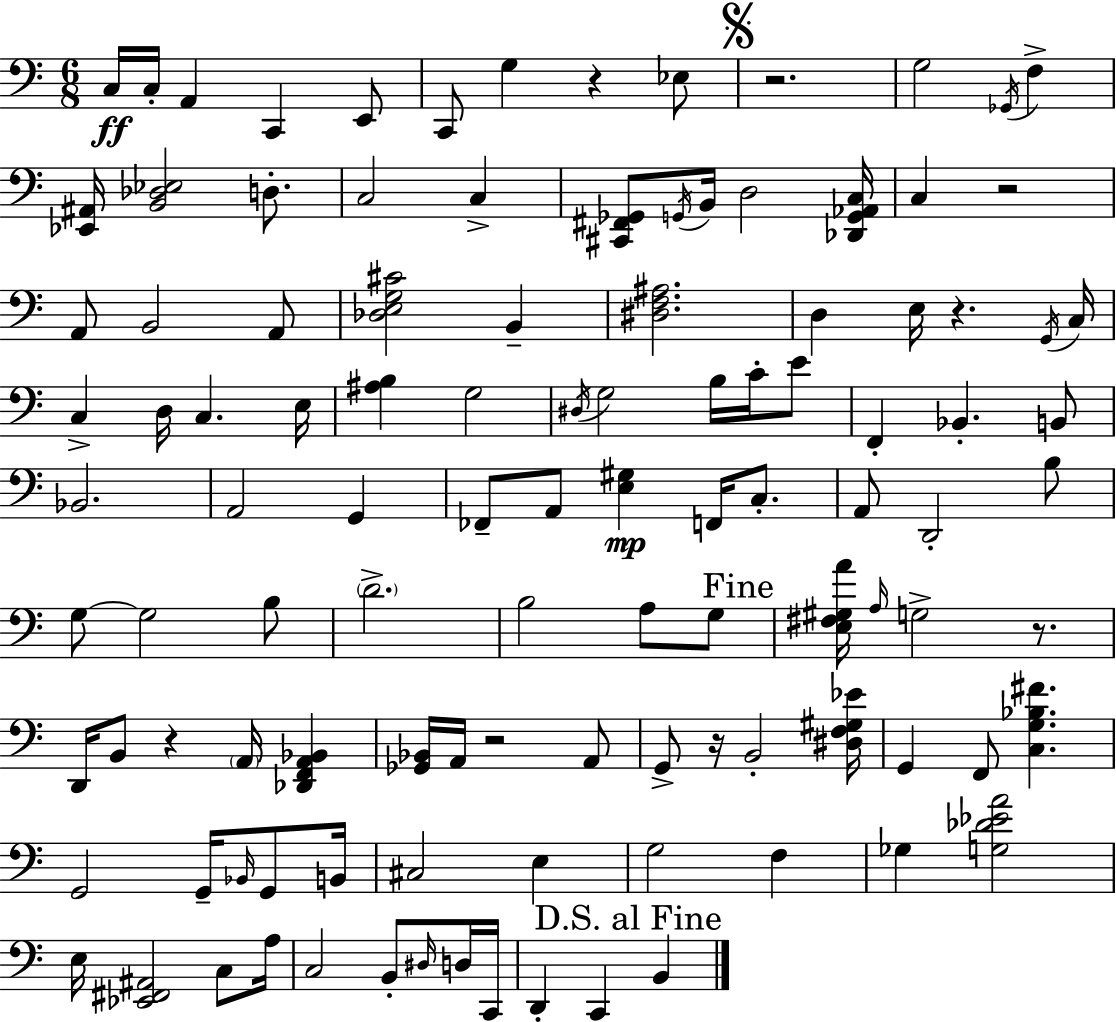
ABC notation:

X:1
T:
M:6/8
L:1/8
K:Am clef=bass
!ff!C,/2 .C,/2 A,,2 C,,2 E,, | C,, G,2 z2 _E, !segno!| z6 | G,4 {/_G,,/2} !accent!F,2 |
[_E,,^A,,]/2 [B,,_D,_E,]4 .=D,3/2 | C,4 !accent!C,2 | [^C,,^F,,_G,,] {/=G,,/2} B,,/2 D,4 [_D,,=G,,_A,,=C,]/2 | C,2 z4 |
A,, B,,4 A,, | [_D,E,G,^C]4 !tenuto!B,,2 | [^D,F,^A,]6 | D,2 E,/2 z3 {/G,,/2} C,/2 |
!accent!C,2 D,/2 C,3 E,/2 | [^A,B,]2 G,4 | {/^D,/2} G,4 B,/2 .C/2 E | .F,,2 ._B,,3 =B,, |
_B,,6 | A,,4 G,,2 | !tenuto!_F,, A,, !mp![E,^G,]2 =F,,/2 .C,3/2 | A,, .D,,4 B, |
G,- G,4 B, | !accent!D6 | B,4 A, G, "^Fine"| [E,^F,^G,A]/2 {A,/2} !accent!=G,4 z3/2 |
D,,/2 B,, z2 A,,/2 [_D,,F,,A,,_B,,]2 | [_G,,_B,,]/2 A,,/2 z4 A,, | !accent!G,, z/2 .B,,4 [^D,F,^G,_E]/2 | G,,2 F,, [C,G,_B,^F]3 |
G,,4 !tenuto!G,,/2 {_B,,/2} G,, =B,,/2 | ^C,4 E,2 | G,4 F,2 | _G,2 [=G,_D_EA]4 |
E,/2 [_E,,^F,,^A,,]4 C, =A,/2 | C,4 .B,, {^D,/2} =D,/2 C,,/2 | .D,,2 C,,2 B,,2 "^D.S. al Fine"|]